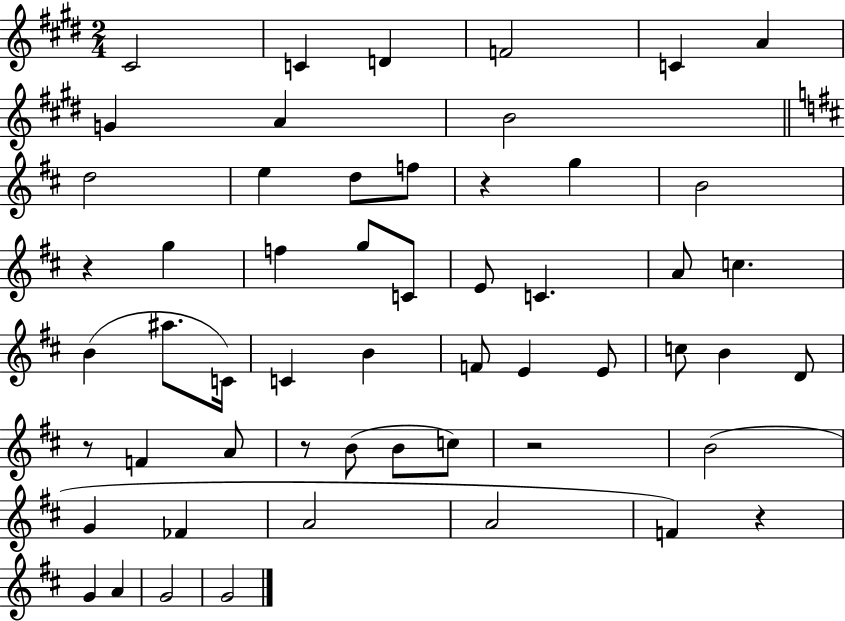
{
  \clef treble
  \numericTimeSignature
  \time 2/4
  \key e \major
  cis'2 | c'4 d'4 | f'2 | c'4 a'4 | \break g'4 a'4 | b'2 | \bar "||" \break \key d \major d''2 | e''4 d''8 f''8 | r4 g''4 | b'2 | \break r4 g''4 | f''4 g''8 c'8 | e'8 c'4. | a'8 c''4. | \break b'4( ais''8. c'16) | c'4 b'4 | f'8 e'4 e'8 | c''8 b'4 d'8 | \break r8 f'4 a'8 | r8 b'8( b'8 c''8) | r2 | b'2( | \break g'4 fes'4 | a'2 | a'2 | f'4) r4 | \break g'4 a'4 | g'2 | g'2 | \bar "|."
}